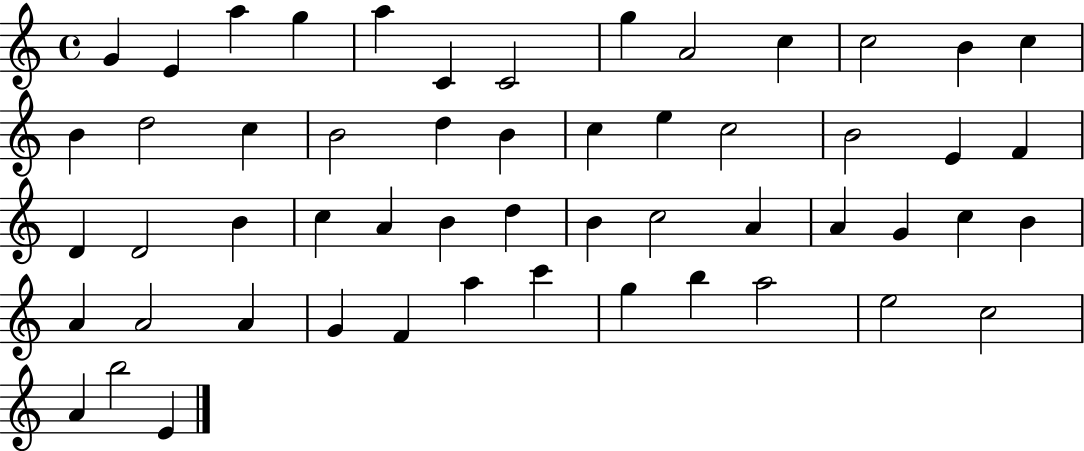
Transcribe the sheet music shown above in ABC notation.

X:1
T:
M:C
L:1/8
K:C
G2 E2 a2 g2 | a2 C2 C4 | g2 A4 c2 | c4 B2 c2 |
B2 d4 c2 | B4 d2 B2 | c2 e2 c4 | B4 E2 F2 |
D2 D4 B2 | c2 A2 B2 d2 | B2 c4 A2 | A2 G2 c2 B2 |
A2 A4 A2 | G2 F2 a2 c'2 | g2 b2 a4 | e4 c4 |
A2 b4 E2 |]